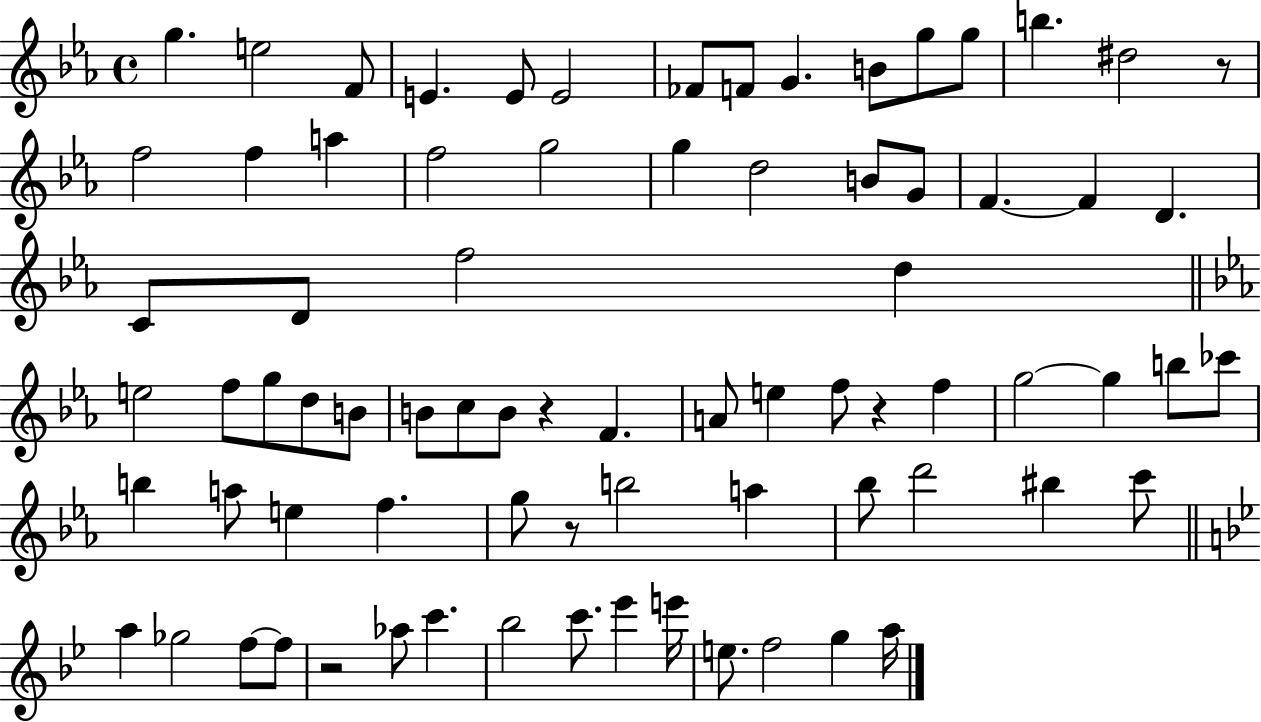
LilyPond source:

{
  \clef treble
  \time 4/4
  \defaultTimeSignature
  \key ees \major
  g''4. e''2 f'8 | e'4. e'8 e'2 | fes'8 f'8 g'4. b'8 g''8 g''8 | b''4. dis''2 r8 | \break f''2 f''4 a''4 | f''2 g''2 | g''4 d''2 b'8 g'8 | f'4.~ f'4 d'4. | \break c'8 d'8 f''2 d''4 | \bar "||" \break \key ees \major e''2 f''8 g''8 d''8 b'8 | b'8 c''8 b'8 r4 f'4. | a'8 e''4 f''8 r4 f''4 | g''2~ g''4 b''8 ces'''8 | \break b''4 a''8 e''4 f''4. | g''8 r8 b''2 a''4 | bes''8 d'''2 bis''4 c'''8 | \bar "||" \break \key bes \major a''4 ges''2 f''8~ f''8 | r2 aes''8 c'''4. | bes''2 c'''8. ees'''4 e'''16 | e''8. f''2 g''4 a''16 | \break \bar "|."
}